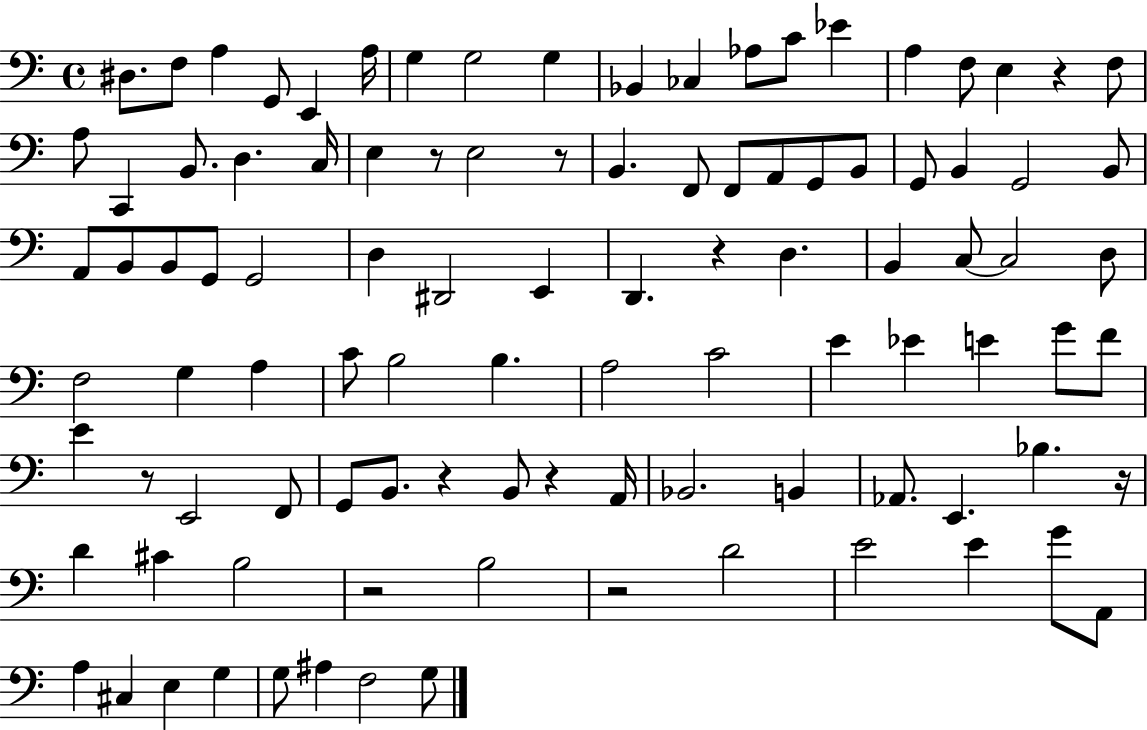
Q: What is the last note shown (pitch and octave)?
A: G3